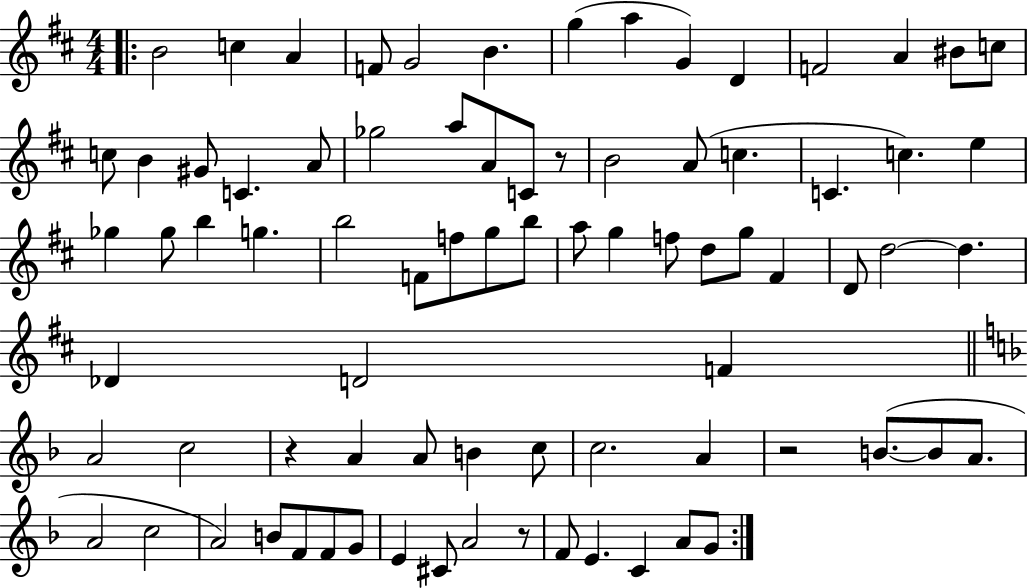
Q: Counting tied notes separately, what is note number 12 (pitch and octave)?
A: A4